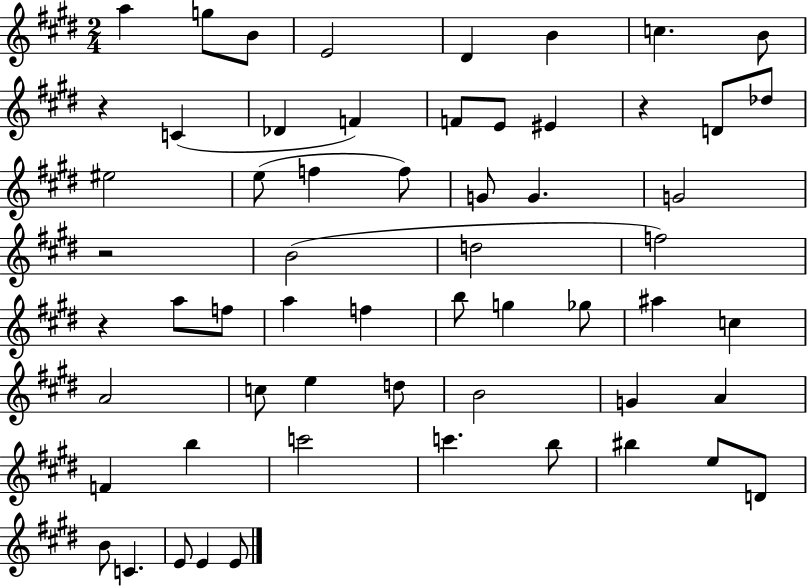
A5/q G5/e B4/e E4/h D#4/q B4/q C5/q. B4/e R/q C4/q Db4/q F4/q F4/e E4/e E#4/q R/q D4/e Db5/e E#5/h E5/e F5/q F5/e G4/e G4/q. G4/h R/h B4/h D5/h F5/h R/q A5/e F5/e A5/q F5/q B5/e G5/q Gb5/e A#5/q C5/q A4/h C5/e E5/q D5/e B4/h G4/q A4/q F4/q B5/q C6/h C6/q. B5/e B#5/q E5/e D4/e B4/e C4/q. E4/e E4/q E4/e